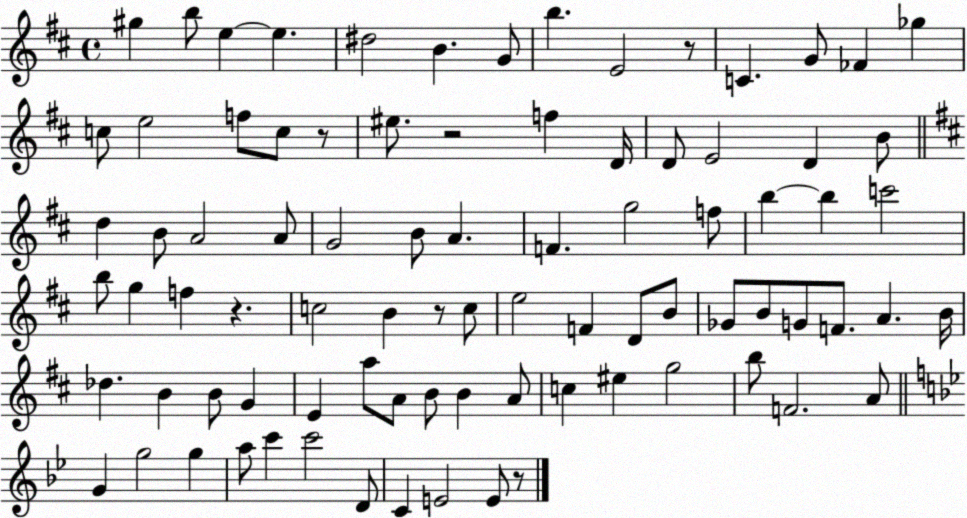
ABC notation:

X:1
T:
M:C
L:1/8
K:D
^g2 b e2- e3 | ^d4 B3 G | b3 E4 z | =C3 G _F2 _g2 |
=c e4 =f =c z | ^e3/2 z4 =f2 D/2 | D E4 D2 B ||
K:D
d2 B A4 A | G4 B A3 | =F3 g4 =f | b2- b2 =c'4 |
b g2 =f2 z3 | =c4 B2 z =c | e4 =F2 D B | _G B =G =F3/2 A3 B/2 |
_d3 B2 B G2 | E2 a A B B2 A | =c2 ^e2 g4 | b =F6 A ||
K:Bb
G2 g4 g2 | a c'2 c'4 D | C2 =E4 =E z |]